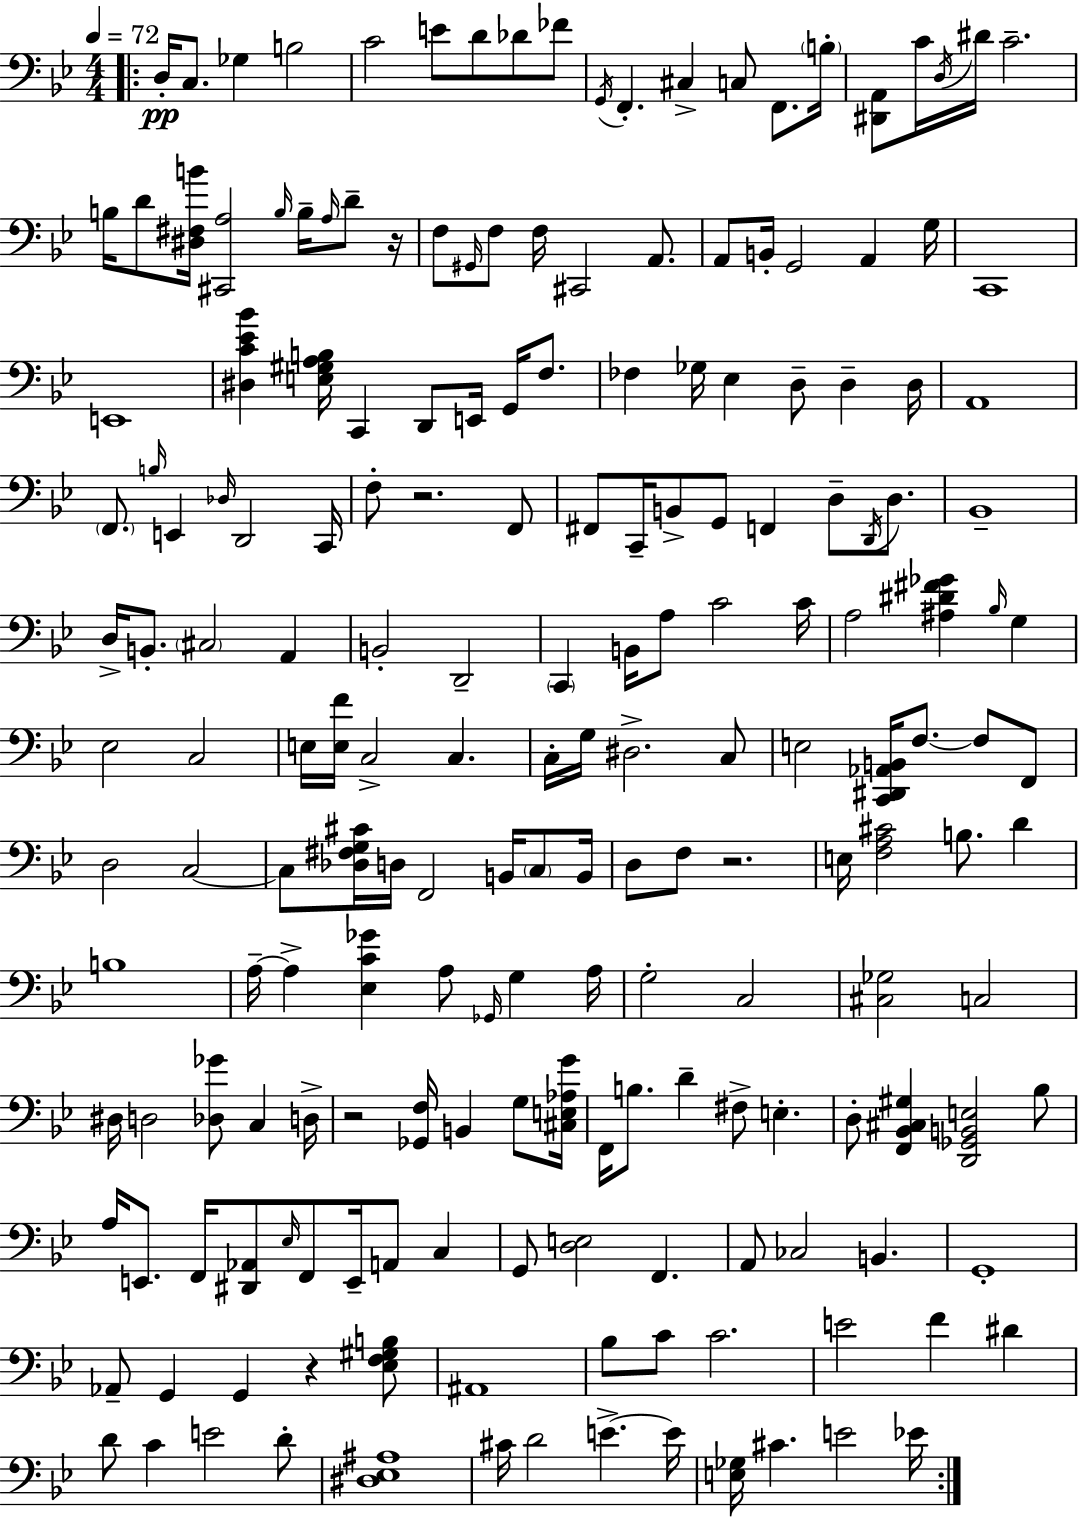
{
  \clef bass
  \numericTimeSignature
  \time 4/4
  \key bes \major
  \tempo 4 = 72
  \repeat volta 2 { \bar ".|:" d16-.\pp c8. ges4 b2 | c'2 e'8 d'8 des'8 fes'8 | \acciaccatura { g,16 } f,4.-. cis4-> c8 f,8. \parenthesize b16-. | <dis, a,>8 c'16 \acciaccatura { d16 } dis'16 c'2.-- | \break b16 d'8 <dis fis b'>16 <cis, a>2 \grace { b16 } b16-- \grace { a16 } d'8-- r16 | f8 \grace { gis,16 } f8 f16 cis,2 a,8. | a,8 b,16-. g,2 a,4 g16 | c,1 | \break e,1 | <dis c' ees' bes'>4 <e gis a b>16 c,4 d,8 e,16 g,16 f8. | fes4 ges16 ees4 d8-- d4-- d16 | a,1 | \break \parenthesize f,8. \grace { b16 } e,4 \grace { des16 } d,2 c,16 | f8-. r2. f,8 | fis,8 c,16-- b,8-> g,8 f,4 d8-- \acciaccatura { d,16 } d8. | bes,1-- | \break d16-> b,8.-. \parenthesize cis2 a,4 | b,2-. d,2-- | \parenthesize c,4 b,16 a8 c'2 c'16 | a2 <ais dis' fis' ges'>4 \grace { bes16 } g4 | \break ees2 c2 | e16 <e f'>16 c2-> c4. | c16-. g16 dis2.-> c8 | e2 <c, dis, aes, b,>16 f8.~ f8 f,8 | \break d2 c2~ | c8 <des fis g cis'>16 d16 f,2 b,16 \parenthesize c8 b,16 | d8 f8 r2. | e16 <f a cis'>2 b8. d'4 | \break b1 | a16--~ a4-> <ees c' ges'>4 a8 \grace { ges,16 } g4 a16 | g2-. c2 | <cis ges>2 c2 | \break dis16 d2 <des ges'>8 c4 d16-> | r2 <ges, f>16 b,4 g8 <cis e aes g'>16 | f,16 b8. d'4-- fis8-> e4.-. | d8-. <f, bes, cis gis>4 <d, ges, b, e>2 bes8 | \break a16 e,8. f,16 <dis, aes,>8 \grace { ees16 } f,8 e,16-- a,8 c4 | g,8 <d e>2 f,4. | a,8 ces2 b,4. | g,1-. | \break aes,8-- g,4 g,4 r4 <ees f gis b>8 | ais,1 | bes8 c'8 c'2. | e'2 f'4 dis'4 | \break d'8 c'4 e'2 d'8-. | <dis ees ais>1 | cis'16 d'2 e'4.->~ e'16 | <e ges>16 cis'4. e'2 ees'16 | \break }
}